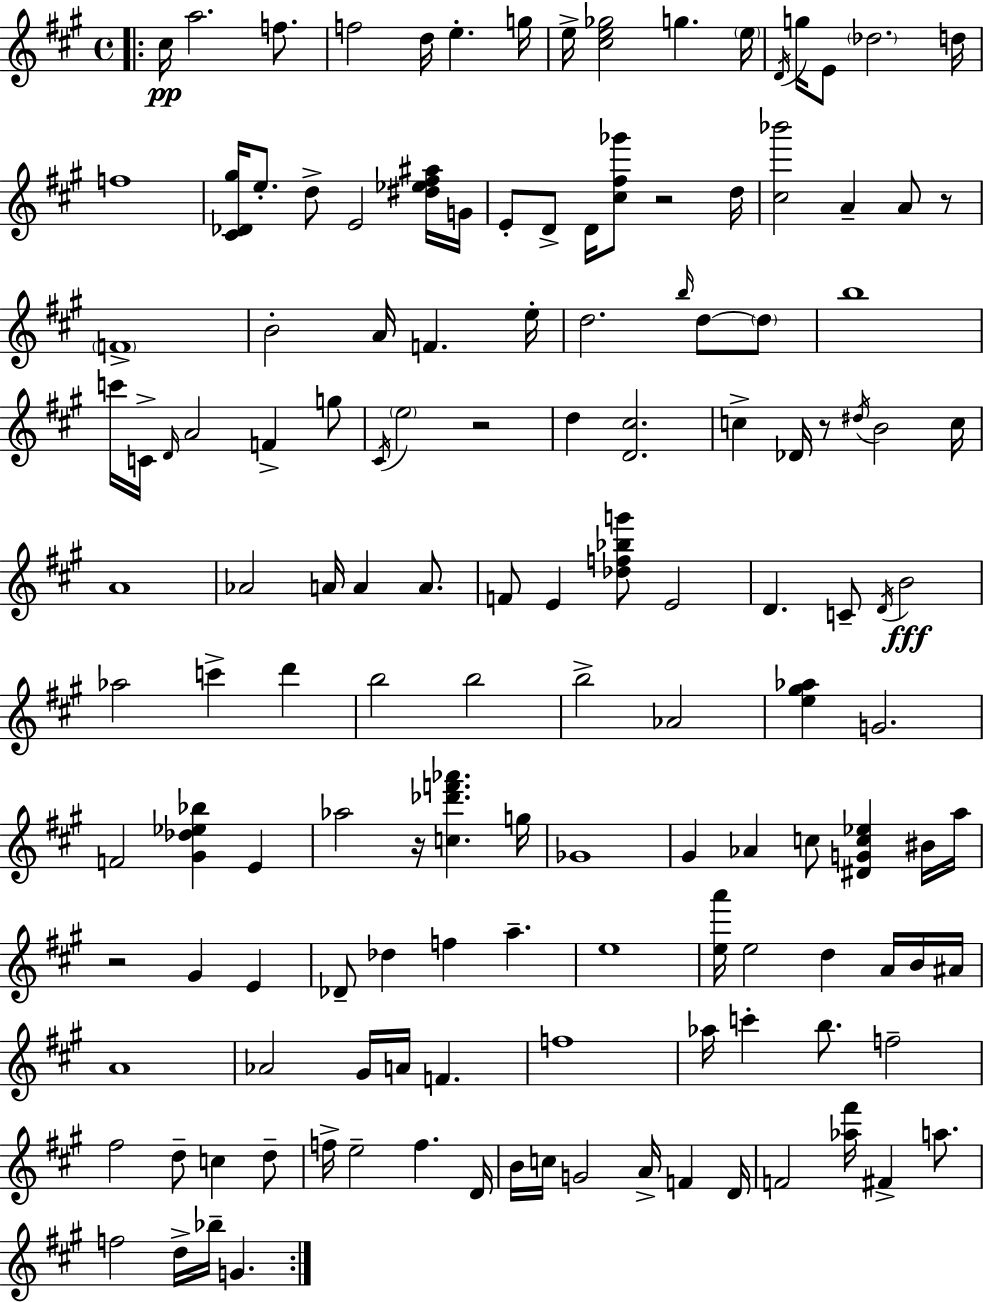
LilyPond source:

{
  \clef treble
  \time 4/4
  \defaultTimeSignature
  \key a \major
  \repeat volta 2 { \bar ".|:" cis''16\pp a''2. f''8. | f''2 d''16 e''4.-. g''16 | e''16-> <cis'' e'' ges''>2 g''4. \parenthesize e''16 | \acciaccatura { d'16 } g''16 e'8 \parenthesize des''2. d''16 | \break f''1 | <cis' des' gis''>16 e''8.-. d''8-> e'2 <dis'' ees'' fis'' ais''>16 g'16 | e'8-. d'8-> d'16 <cis'' fis'' ges'''>8 r2 d''16 | <cis'' bes'''>2 a'4-- a'8 r8 | \break \parenthesize f'1-> | b'2-. a'16 f'4. e''16-. | d''2. \grace { b''16 } d''8~ \parenthesize d''8 | b''1 | \break c'''16 c'16-> \grace { d'16 } a'2 f'4-> g''8 | \acciaccatura { cis'16 } \parenthesize e''2 r2 | d''4 <d' cis''>2. | c''4-> des'16 r8 \acciaccatura { dis''16 } b'2 c''16 | \break a'1 | aes'2 a'16 a'4 a'8. | f'8 e'4 <des'' f'' bes'' g'''>8 e'2 | d'4. c'8-- \acciaccatura { d'16 }\fff b'2 | \break aes''2 c'''4-> d'''4 | b''2 b''2 | b''2-> aes'2 | <e'' gis'' aes''>4 g'2. | \break f'2 <gis' des'' ees'' bes''>4 e'4 | aes''2 r16 <c'' des''' f''' aes'''>4. g''16 | ges'1 | gis'4 aes'4 c''8 <dis' g' c'' ees''>4 bis'16 a''16 | \break r2 gis'4 e'4 | des'8-- des''4 f''4 a''4.-- | e''1 | <e'' a'''>16 e''2 d''4 a'16 b'16 ais'16 | \break a'1 | aes'2 gis'16 a'16 f'4. | f''1 | aes''16 c'''4-. b''8. f''2-- | \break fis''2 d''8-- c''4 d''8-- | f''16-> e''2-- f''4. d'16 | b'16 c''16 g'2 a'16-> f'4 d'16 | f'2 <aes'' fis'''>16 fis'4-> a''8. | \break f''2 d''16-> bes''16-- g'4. | }
}